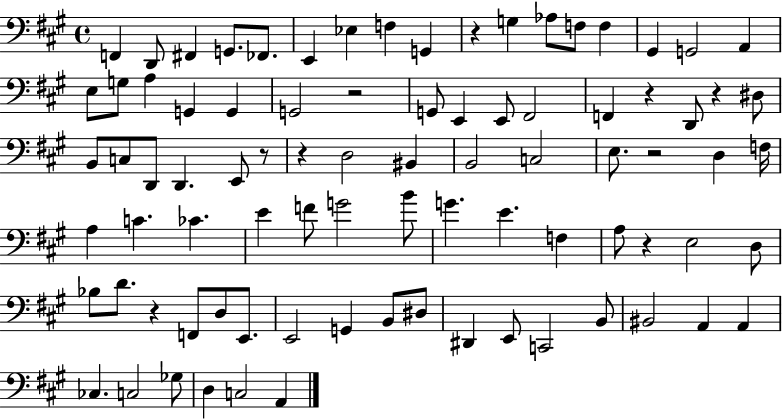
F2/q D2/e F#2/q G2/e. Fb2/e. E2/q Eb3/q F3/q G2/q R/q G3/q Ab3/e F3/e F3/q G#2/q G2/h A2/q E3/e G3/e A3/q G2/q G2/q G2/h R/h G2/e E2/q E2/e F#2/h F2/q R/q D2/e R/q D#3/e B2/e C3/e D2/e D2/q. E2/e R/e R/q D3/h B#2/q B2/h C3/h E3/e. R/h D3/q F3/s A3/q C4/q. Cb4/q. E4/q F4/e G4/h B4/e G4/q. E4/q. F3/q A3/e R/q E3/h D3/e Bb3/e D4/e. R/q F2/e D3/e E2/e. E2/h G2/q B2/e D#3/e D#2/q E2/e C2/h B2/e B#2/h A2/q A2/q Cb3/q. C3/h Gb3/e D3/q C3/h A2/q